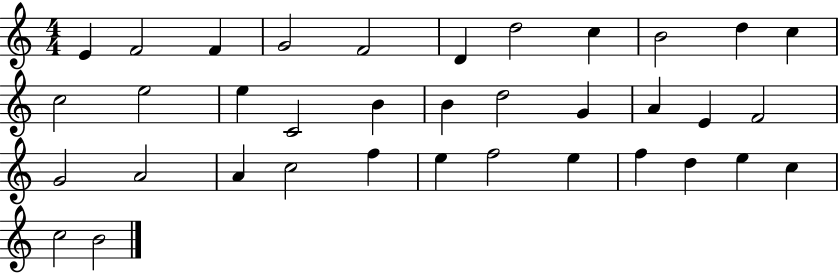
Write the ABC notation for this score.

X:1
T:
M:4/4
L:1/8
K:C
E2 F4 F2 | G4 F4 | D2 d4 c2 | B4 d2 c2 |
c4 e4 | e2 C4 B2 | B2 d4 G2 | A2 E2 F4 |
G4 A4 | A2 c4 f2 | e2 f4 e2 | f2 d2 e2 c2 |
c4 B4 |]